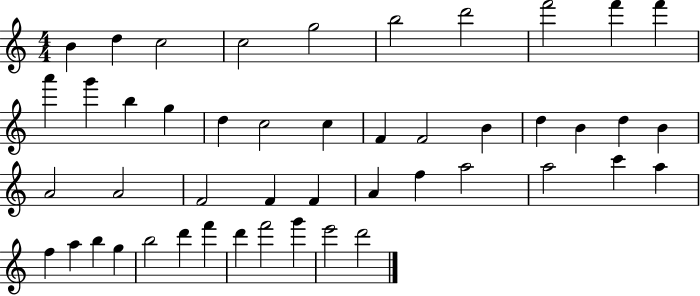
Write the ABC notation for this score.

X:1
T:
M:4/4
L:1/8
K:C
B2 d2 c4 | c4 g4 | b4 d'4 | f'4 f'2 f'2 |
a'2 g'2 b2 g2 | d2 c4 c2 | F2 F4 B2 | d2 B2 d2 B2 |
A4 A4 | F4 F2 F2 | A2 f2 a4 | a4 c'2 a2 |
f2 a2 b2 g2 | b4 d'2 f'2 | d'2 f'4 g'2 | e'4 d'4 |]